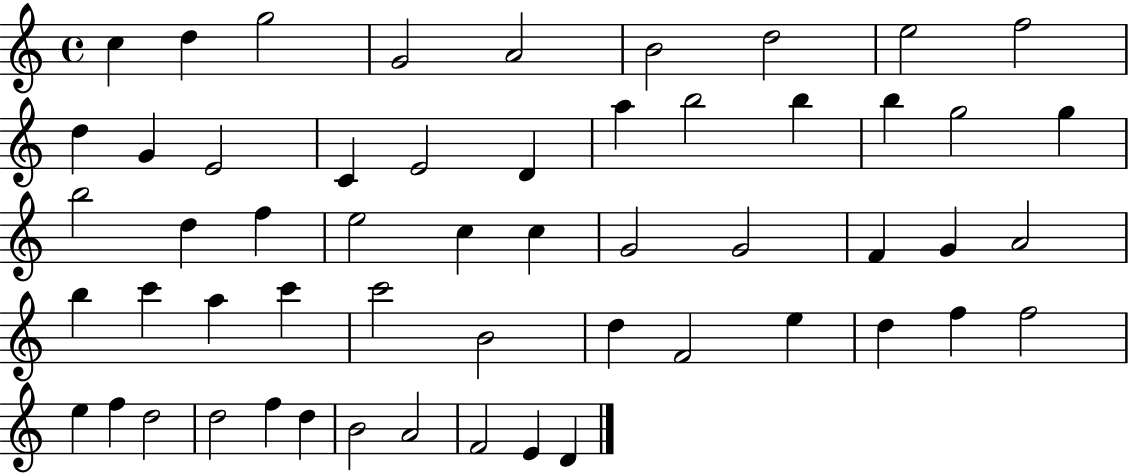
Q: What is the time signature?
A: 4/4